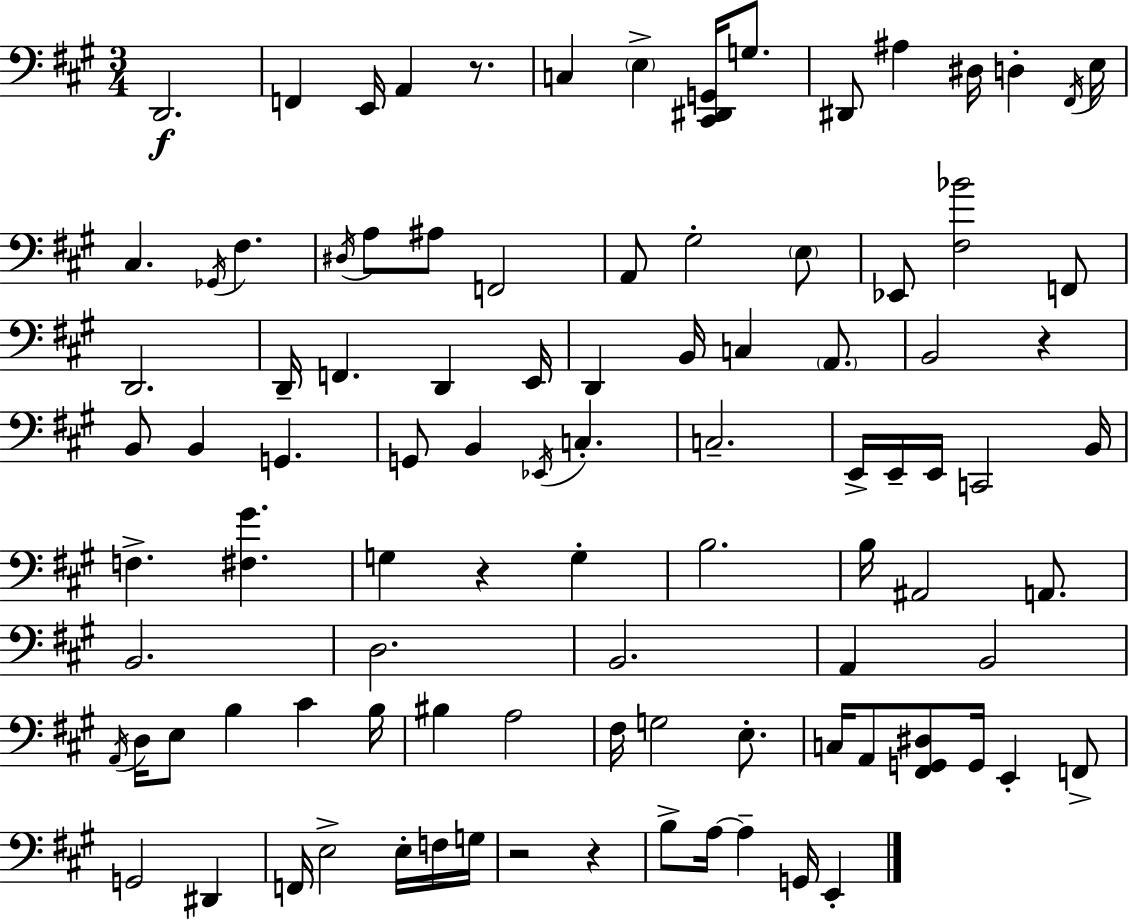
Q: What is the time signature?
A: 3/4